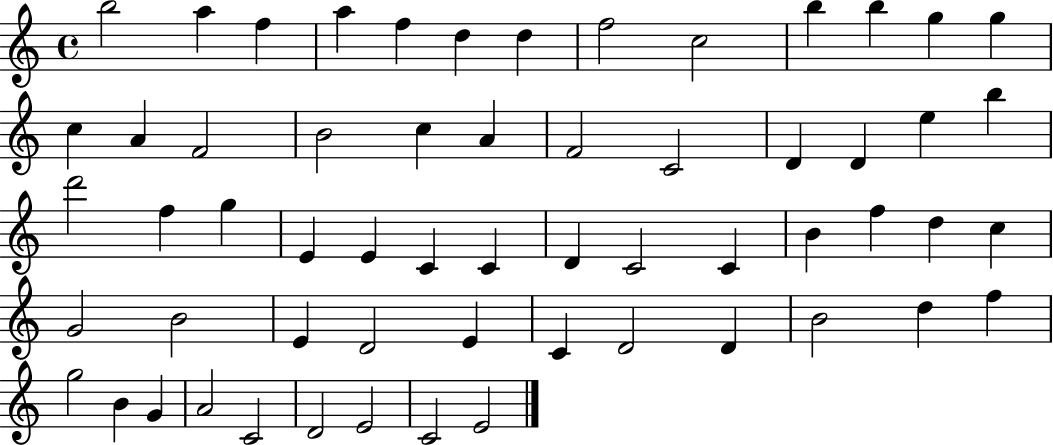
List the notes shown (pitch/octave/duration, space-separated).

B5/h A5/q F5/q A5/q F5/q D5/q D5/q F5/h C5/h B5/q B5/q G5/q G5/q C5/q A4/q F4/h B4/h C5/q A4/q F4/h C4/h D4/q D4/q E5/q B5/q D6/h F5/q G5/q E4/q E4/q C4/q C4/q D4/q C4/h C4/q B4/q F5/q D5/q C5/q G4/h B4/h E4/q D4/h E4/q C4/q D4/h D4/q B4/h D5/q F5/q G5/h B4/q G4/q A4/h C4/h D4/h E4/h C4/h E4/h